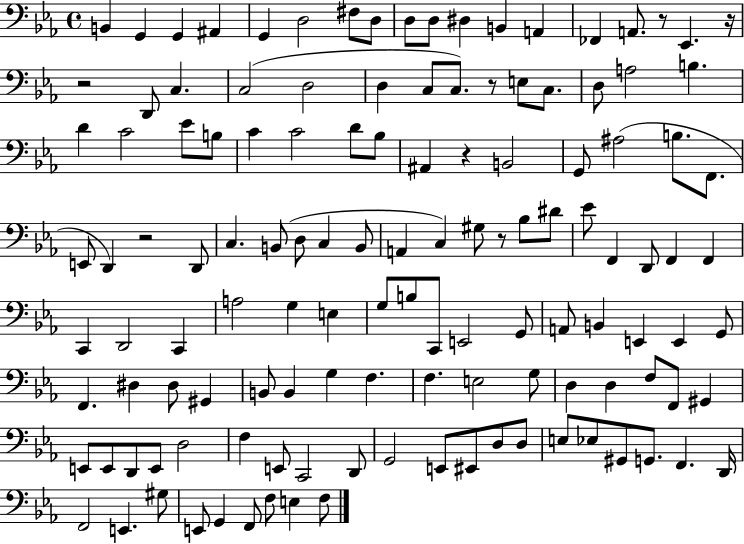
{
  \clef bass
  \time 4/4
  \defaultTimeSignature
  \key ees \major
  b,4 g,4 g,4 ais,4 | g,4 d2 fis8 d8 | d8 d8 dis4 b,4 a,4 | fes,4 a,8. r8 ees,4. r16 | \break r2 d,8 c4. | c2( d2 | d4 c8 c8.) r8 e8 c8. | d8 a2 b4. | \break d'4 c'2 ees'8 b8 | c'4 c'2 d'8 bes8 | ais,4 r4 b,2 | g,8 ais2( b8. f,8. | \break e,8 d,4) r2 d,8 | c4. b,8( d8 c4 b,8 | a,4 c4) gis8 r8 bes8 dis'8 | ees'8 f,4 d,8 f,4 f,4 | \break c,4 d,2 c,4 | a2 g4 e4 | g8 b8 c,8 e,2 g,8 | a,8 b,4 e,4 e,4 g,8 | \break f,4. dis4 dis8 gis,4 | b,8 b,4 g4 f4. | f4. e2 g8 | d4 d4 f8 f,8 gis,4 | \break e,8 e,8 d,8 e,8 d2 | f4 e,8 c,2 d,8 | g,2 e,8 eis,8 d8 d8 | e8 ees8 gis,8 g,8. f,4. d,16 | \break f,2 e,4. gis8 | e,8 g,4 f,8 f8 e4 f8 | \bar "|."
}